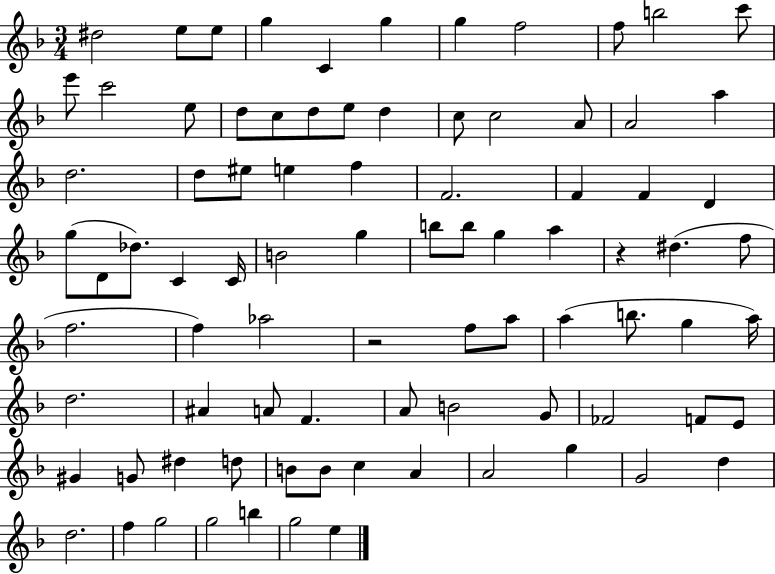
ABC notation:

X:1
T:
M:3/4
L:1/8
K:F
^d4 e e | g2 C2 g2 | g2 f4 | f =b4 c' |
e' c'4 e | d c d e d2 | c c4 A | A4 a2 |
d6 | d ^e =e2 f2 | F6 | F2 F2 D2 |
(g D _d3/2) C2 C/2 | =B4 g2 | =b =b g2 a2 | z2 (^d3 f |
f6 | f2) _a4 | z4 f a | (a2 =b3/2 g2 a/2) |
d6 | ^A2 =A F3 | A =B4 G | _F4 =F E |
^G2 =G ^d2 =d | =B =B c2 A2 | A4 g2 | G4 d2 |
d6 | f2 g4 | g4 =b2 | g4 e2 |]